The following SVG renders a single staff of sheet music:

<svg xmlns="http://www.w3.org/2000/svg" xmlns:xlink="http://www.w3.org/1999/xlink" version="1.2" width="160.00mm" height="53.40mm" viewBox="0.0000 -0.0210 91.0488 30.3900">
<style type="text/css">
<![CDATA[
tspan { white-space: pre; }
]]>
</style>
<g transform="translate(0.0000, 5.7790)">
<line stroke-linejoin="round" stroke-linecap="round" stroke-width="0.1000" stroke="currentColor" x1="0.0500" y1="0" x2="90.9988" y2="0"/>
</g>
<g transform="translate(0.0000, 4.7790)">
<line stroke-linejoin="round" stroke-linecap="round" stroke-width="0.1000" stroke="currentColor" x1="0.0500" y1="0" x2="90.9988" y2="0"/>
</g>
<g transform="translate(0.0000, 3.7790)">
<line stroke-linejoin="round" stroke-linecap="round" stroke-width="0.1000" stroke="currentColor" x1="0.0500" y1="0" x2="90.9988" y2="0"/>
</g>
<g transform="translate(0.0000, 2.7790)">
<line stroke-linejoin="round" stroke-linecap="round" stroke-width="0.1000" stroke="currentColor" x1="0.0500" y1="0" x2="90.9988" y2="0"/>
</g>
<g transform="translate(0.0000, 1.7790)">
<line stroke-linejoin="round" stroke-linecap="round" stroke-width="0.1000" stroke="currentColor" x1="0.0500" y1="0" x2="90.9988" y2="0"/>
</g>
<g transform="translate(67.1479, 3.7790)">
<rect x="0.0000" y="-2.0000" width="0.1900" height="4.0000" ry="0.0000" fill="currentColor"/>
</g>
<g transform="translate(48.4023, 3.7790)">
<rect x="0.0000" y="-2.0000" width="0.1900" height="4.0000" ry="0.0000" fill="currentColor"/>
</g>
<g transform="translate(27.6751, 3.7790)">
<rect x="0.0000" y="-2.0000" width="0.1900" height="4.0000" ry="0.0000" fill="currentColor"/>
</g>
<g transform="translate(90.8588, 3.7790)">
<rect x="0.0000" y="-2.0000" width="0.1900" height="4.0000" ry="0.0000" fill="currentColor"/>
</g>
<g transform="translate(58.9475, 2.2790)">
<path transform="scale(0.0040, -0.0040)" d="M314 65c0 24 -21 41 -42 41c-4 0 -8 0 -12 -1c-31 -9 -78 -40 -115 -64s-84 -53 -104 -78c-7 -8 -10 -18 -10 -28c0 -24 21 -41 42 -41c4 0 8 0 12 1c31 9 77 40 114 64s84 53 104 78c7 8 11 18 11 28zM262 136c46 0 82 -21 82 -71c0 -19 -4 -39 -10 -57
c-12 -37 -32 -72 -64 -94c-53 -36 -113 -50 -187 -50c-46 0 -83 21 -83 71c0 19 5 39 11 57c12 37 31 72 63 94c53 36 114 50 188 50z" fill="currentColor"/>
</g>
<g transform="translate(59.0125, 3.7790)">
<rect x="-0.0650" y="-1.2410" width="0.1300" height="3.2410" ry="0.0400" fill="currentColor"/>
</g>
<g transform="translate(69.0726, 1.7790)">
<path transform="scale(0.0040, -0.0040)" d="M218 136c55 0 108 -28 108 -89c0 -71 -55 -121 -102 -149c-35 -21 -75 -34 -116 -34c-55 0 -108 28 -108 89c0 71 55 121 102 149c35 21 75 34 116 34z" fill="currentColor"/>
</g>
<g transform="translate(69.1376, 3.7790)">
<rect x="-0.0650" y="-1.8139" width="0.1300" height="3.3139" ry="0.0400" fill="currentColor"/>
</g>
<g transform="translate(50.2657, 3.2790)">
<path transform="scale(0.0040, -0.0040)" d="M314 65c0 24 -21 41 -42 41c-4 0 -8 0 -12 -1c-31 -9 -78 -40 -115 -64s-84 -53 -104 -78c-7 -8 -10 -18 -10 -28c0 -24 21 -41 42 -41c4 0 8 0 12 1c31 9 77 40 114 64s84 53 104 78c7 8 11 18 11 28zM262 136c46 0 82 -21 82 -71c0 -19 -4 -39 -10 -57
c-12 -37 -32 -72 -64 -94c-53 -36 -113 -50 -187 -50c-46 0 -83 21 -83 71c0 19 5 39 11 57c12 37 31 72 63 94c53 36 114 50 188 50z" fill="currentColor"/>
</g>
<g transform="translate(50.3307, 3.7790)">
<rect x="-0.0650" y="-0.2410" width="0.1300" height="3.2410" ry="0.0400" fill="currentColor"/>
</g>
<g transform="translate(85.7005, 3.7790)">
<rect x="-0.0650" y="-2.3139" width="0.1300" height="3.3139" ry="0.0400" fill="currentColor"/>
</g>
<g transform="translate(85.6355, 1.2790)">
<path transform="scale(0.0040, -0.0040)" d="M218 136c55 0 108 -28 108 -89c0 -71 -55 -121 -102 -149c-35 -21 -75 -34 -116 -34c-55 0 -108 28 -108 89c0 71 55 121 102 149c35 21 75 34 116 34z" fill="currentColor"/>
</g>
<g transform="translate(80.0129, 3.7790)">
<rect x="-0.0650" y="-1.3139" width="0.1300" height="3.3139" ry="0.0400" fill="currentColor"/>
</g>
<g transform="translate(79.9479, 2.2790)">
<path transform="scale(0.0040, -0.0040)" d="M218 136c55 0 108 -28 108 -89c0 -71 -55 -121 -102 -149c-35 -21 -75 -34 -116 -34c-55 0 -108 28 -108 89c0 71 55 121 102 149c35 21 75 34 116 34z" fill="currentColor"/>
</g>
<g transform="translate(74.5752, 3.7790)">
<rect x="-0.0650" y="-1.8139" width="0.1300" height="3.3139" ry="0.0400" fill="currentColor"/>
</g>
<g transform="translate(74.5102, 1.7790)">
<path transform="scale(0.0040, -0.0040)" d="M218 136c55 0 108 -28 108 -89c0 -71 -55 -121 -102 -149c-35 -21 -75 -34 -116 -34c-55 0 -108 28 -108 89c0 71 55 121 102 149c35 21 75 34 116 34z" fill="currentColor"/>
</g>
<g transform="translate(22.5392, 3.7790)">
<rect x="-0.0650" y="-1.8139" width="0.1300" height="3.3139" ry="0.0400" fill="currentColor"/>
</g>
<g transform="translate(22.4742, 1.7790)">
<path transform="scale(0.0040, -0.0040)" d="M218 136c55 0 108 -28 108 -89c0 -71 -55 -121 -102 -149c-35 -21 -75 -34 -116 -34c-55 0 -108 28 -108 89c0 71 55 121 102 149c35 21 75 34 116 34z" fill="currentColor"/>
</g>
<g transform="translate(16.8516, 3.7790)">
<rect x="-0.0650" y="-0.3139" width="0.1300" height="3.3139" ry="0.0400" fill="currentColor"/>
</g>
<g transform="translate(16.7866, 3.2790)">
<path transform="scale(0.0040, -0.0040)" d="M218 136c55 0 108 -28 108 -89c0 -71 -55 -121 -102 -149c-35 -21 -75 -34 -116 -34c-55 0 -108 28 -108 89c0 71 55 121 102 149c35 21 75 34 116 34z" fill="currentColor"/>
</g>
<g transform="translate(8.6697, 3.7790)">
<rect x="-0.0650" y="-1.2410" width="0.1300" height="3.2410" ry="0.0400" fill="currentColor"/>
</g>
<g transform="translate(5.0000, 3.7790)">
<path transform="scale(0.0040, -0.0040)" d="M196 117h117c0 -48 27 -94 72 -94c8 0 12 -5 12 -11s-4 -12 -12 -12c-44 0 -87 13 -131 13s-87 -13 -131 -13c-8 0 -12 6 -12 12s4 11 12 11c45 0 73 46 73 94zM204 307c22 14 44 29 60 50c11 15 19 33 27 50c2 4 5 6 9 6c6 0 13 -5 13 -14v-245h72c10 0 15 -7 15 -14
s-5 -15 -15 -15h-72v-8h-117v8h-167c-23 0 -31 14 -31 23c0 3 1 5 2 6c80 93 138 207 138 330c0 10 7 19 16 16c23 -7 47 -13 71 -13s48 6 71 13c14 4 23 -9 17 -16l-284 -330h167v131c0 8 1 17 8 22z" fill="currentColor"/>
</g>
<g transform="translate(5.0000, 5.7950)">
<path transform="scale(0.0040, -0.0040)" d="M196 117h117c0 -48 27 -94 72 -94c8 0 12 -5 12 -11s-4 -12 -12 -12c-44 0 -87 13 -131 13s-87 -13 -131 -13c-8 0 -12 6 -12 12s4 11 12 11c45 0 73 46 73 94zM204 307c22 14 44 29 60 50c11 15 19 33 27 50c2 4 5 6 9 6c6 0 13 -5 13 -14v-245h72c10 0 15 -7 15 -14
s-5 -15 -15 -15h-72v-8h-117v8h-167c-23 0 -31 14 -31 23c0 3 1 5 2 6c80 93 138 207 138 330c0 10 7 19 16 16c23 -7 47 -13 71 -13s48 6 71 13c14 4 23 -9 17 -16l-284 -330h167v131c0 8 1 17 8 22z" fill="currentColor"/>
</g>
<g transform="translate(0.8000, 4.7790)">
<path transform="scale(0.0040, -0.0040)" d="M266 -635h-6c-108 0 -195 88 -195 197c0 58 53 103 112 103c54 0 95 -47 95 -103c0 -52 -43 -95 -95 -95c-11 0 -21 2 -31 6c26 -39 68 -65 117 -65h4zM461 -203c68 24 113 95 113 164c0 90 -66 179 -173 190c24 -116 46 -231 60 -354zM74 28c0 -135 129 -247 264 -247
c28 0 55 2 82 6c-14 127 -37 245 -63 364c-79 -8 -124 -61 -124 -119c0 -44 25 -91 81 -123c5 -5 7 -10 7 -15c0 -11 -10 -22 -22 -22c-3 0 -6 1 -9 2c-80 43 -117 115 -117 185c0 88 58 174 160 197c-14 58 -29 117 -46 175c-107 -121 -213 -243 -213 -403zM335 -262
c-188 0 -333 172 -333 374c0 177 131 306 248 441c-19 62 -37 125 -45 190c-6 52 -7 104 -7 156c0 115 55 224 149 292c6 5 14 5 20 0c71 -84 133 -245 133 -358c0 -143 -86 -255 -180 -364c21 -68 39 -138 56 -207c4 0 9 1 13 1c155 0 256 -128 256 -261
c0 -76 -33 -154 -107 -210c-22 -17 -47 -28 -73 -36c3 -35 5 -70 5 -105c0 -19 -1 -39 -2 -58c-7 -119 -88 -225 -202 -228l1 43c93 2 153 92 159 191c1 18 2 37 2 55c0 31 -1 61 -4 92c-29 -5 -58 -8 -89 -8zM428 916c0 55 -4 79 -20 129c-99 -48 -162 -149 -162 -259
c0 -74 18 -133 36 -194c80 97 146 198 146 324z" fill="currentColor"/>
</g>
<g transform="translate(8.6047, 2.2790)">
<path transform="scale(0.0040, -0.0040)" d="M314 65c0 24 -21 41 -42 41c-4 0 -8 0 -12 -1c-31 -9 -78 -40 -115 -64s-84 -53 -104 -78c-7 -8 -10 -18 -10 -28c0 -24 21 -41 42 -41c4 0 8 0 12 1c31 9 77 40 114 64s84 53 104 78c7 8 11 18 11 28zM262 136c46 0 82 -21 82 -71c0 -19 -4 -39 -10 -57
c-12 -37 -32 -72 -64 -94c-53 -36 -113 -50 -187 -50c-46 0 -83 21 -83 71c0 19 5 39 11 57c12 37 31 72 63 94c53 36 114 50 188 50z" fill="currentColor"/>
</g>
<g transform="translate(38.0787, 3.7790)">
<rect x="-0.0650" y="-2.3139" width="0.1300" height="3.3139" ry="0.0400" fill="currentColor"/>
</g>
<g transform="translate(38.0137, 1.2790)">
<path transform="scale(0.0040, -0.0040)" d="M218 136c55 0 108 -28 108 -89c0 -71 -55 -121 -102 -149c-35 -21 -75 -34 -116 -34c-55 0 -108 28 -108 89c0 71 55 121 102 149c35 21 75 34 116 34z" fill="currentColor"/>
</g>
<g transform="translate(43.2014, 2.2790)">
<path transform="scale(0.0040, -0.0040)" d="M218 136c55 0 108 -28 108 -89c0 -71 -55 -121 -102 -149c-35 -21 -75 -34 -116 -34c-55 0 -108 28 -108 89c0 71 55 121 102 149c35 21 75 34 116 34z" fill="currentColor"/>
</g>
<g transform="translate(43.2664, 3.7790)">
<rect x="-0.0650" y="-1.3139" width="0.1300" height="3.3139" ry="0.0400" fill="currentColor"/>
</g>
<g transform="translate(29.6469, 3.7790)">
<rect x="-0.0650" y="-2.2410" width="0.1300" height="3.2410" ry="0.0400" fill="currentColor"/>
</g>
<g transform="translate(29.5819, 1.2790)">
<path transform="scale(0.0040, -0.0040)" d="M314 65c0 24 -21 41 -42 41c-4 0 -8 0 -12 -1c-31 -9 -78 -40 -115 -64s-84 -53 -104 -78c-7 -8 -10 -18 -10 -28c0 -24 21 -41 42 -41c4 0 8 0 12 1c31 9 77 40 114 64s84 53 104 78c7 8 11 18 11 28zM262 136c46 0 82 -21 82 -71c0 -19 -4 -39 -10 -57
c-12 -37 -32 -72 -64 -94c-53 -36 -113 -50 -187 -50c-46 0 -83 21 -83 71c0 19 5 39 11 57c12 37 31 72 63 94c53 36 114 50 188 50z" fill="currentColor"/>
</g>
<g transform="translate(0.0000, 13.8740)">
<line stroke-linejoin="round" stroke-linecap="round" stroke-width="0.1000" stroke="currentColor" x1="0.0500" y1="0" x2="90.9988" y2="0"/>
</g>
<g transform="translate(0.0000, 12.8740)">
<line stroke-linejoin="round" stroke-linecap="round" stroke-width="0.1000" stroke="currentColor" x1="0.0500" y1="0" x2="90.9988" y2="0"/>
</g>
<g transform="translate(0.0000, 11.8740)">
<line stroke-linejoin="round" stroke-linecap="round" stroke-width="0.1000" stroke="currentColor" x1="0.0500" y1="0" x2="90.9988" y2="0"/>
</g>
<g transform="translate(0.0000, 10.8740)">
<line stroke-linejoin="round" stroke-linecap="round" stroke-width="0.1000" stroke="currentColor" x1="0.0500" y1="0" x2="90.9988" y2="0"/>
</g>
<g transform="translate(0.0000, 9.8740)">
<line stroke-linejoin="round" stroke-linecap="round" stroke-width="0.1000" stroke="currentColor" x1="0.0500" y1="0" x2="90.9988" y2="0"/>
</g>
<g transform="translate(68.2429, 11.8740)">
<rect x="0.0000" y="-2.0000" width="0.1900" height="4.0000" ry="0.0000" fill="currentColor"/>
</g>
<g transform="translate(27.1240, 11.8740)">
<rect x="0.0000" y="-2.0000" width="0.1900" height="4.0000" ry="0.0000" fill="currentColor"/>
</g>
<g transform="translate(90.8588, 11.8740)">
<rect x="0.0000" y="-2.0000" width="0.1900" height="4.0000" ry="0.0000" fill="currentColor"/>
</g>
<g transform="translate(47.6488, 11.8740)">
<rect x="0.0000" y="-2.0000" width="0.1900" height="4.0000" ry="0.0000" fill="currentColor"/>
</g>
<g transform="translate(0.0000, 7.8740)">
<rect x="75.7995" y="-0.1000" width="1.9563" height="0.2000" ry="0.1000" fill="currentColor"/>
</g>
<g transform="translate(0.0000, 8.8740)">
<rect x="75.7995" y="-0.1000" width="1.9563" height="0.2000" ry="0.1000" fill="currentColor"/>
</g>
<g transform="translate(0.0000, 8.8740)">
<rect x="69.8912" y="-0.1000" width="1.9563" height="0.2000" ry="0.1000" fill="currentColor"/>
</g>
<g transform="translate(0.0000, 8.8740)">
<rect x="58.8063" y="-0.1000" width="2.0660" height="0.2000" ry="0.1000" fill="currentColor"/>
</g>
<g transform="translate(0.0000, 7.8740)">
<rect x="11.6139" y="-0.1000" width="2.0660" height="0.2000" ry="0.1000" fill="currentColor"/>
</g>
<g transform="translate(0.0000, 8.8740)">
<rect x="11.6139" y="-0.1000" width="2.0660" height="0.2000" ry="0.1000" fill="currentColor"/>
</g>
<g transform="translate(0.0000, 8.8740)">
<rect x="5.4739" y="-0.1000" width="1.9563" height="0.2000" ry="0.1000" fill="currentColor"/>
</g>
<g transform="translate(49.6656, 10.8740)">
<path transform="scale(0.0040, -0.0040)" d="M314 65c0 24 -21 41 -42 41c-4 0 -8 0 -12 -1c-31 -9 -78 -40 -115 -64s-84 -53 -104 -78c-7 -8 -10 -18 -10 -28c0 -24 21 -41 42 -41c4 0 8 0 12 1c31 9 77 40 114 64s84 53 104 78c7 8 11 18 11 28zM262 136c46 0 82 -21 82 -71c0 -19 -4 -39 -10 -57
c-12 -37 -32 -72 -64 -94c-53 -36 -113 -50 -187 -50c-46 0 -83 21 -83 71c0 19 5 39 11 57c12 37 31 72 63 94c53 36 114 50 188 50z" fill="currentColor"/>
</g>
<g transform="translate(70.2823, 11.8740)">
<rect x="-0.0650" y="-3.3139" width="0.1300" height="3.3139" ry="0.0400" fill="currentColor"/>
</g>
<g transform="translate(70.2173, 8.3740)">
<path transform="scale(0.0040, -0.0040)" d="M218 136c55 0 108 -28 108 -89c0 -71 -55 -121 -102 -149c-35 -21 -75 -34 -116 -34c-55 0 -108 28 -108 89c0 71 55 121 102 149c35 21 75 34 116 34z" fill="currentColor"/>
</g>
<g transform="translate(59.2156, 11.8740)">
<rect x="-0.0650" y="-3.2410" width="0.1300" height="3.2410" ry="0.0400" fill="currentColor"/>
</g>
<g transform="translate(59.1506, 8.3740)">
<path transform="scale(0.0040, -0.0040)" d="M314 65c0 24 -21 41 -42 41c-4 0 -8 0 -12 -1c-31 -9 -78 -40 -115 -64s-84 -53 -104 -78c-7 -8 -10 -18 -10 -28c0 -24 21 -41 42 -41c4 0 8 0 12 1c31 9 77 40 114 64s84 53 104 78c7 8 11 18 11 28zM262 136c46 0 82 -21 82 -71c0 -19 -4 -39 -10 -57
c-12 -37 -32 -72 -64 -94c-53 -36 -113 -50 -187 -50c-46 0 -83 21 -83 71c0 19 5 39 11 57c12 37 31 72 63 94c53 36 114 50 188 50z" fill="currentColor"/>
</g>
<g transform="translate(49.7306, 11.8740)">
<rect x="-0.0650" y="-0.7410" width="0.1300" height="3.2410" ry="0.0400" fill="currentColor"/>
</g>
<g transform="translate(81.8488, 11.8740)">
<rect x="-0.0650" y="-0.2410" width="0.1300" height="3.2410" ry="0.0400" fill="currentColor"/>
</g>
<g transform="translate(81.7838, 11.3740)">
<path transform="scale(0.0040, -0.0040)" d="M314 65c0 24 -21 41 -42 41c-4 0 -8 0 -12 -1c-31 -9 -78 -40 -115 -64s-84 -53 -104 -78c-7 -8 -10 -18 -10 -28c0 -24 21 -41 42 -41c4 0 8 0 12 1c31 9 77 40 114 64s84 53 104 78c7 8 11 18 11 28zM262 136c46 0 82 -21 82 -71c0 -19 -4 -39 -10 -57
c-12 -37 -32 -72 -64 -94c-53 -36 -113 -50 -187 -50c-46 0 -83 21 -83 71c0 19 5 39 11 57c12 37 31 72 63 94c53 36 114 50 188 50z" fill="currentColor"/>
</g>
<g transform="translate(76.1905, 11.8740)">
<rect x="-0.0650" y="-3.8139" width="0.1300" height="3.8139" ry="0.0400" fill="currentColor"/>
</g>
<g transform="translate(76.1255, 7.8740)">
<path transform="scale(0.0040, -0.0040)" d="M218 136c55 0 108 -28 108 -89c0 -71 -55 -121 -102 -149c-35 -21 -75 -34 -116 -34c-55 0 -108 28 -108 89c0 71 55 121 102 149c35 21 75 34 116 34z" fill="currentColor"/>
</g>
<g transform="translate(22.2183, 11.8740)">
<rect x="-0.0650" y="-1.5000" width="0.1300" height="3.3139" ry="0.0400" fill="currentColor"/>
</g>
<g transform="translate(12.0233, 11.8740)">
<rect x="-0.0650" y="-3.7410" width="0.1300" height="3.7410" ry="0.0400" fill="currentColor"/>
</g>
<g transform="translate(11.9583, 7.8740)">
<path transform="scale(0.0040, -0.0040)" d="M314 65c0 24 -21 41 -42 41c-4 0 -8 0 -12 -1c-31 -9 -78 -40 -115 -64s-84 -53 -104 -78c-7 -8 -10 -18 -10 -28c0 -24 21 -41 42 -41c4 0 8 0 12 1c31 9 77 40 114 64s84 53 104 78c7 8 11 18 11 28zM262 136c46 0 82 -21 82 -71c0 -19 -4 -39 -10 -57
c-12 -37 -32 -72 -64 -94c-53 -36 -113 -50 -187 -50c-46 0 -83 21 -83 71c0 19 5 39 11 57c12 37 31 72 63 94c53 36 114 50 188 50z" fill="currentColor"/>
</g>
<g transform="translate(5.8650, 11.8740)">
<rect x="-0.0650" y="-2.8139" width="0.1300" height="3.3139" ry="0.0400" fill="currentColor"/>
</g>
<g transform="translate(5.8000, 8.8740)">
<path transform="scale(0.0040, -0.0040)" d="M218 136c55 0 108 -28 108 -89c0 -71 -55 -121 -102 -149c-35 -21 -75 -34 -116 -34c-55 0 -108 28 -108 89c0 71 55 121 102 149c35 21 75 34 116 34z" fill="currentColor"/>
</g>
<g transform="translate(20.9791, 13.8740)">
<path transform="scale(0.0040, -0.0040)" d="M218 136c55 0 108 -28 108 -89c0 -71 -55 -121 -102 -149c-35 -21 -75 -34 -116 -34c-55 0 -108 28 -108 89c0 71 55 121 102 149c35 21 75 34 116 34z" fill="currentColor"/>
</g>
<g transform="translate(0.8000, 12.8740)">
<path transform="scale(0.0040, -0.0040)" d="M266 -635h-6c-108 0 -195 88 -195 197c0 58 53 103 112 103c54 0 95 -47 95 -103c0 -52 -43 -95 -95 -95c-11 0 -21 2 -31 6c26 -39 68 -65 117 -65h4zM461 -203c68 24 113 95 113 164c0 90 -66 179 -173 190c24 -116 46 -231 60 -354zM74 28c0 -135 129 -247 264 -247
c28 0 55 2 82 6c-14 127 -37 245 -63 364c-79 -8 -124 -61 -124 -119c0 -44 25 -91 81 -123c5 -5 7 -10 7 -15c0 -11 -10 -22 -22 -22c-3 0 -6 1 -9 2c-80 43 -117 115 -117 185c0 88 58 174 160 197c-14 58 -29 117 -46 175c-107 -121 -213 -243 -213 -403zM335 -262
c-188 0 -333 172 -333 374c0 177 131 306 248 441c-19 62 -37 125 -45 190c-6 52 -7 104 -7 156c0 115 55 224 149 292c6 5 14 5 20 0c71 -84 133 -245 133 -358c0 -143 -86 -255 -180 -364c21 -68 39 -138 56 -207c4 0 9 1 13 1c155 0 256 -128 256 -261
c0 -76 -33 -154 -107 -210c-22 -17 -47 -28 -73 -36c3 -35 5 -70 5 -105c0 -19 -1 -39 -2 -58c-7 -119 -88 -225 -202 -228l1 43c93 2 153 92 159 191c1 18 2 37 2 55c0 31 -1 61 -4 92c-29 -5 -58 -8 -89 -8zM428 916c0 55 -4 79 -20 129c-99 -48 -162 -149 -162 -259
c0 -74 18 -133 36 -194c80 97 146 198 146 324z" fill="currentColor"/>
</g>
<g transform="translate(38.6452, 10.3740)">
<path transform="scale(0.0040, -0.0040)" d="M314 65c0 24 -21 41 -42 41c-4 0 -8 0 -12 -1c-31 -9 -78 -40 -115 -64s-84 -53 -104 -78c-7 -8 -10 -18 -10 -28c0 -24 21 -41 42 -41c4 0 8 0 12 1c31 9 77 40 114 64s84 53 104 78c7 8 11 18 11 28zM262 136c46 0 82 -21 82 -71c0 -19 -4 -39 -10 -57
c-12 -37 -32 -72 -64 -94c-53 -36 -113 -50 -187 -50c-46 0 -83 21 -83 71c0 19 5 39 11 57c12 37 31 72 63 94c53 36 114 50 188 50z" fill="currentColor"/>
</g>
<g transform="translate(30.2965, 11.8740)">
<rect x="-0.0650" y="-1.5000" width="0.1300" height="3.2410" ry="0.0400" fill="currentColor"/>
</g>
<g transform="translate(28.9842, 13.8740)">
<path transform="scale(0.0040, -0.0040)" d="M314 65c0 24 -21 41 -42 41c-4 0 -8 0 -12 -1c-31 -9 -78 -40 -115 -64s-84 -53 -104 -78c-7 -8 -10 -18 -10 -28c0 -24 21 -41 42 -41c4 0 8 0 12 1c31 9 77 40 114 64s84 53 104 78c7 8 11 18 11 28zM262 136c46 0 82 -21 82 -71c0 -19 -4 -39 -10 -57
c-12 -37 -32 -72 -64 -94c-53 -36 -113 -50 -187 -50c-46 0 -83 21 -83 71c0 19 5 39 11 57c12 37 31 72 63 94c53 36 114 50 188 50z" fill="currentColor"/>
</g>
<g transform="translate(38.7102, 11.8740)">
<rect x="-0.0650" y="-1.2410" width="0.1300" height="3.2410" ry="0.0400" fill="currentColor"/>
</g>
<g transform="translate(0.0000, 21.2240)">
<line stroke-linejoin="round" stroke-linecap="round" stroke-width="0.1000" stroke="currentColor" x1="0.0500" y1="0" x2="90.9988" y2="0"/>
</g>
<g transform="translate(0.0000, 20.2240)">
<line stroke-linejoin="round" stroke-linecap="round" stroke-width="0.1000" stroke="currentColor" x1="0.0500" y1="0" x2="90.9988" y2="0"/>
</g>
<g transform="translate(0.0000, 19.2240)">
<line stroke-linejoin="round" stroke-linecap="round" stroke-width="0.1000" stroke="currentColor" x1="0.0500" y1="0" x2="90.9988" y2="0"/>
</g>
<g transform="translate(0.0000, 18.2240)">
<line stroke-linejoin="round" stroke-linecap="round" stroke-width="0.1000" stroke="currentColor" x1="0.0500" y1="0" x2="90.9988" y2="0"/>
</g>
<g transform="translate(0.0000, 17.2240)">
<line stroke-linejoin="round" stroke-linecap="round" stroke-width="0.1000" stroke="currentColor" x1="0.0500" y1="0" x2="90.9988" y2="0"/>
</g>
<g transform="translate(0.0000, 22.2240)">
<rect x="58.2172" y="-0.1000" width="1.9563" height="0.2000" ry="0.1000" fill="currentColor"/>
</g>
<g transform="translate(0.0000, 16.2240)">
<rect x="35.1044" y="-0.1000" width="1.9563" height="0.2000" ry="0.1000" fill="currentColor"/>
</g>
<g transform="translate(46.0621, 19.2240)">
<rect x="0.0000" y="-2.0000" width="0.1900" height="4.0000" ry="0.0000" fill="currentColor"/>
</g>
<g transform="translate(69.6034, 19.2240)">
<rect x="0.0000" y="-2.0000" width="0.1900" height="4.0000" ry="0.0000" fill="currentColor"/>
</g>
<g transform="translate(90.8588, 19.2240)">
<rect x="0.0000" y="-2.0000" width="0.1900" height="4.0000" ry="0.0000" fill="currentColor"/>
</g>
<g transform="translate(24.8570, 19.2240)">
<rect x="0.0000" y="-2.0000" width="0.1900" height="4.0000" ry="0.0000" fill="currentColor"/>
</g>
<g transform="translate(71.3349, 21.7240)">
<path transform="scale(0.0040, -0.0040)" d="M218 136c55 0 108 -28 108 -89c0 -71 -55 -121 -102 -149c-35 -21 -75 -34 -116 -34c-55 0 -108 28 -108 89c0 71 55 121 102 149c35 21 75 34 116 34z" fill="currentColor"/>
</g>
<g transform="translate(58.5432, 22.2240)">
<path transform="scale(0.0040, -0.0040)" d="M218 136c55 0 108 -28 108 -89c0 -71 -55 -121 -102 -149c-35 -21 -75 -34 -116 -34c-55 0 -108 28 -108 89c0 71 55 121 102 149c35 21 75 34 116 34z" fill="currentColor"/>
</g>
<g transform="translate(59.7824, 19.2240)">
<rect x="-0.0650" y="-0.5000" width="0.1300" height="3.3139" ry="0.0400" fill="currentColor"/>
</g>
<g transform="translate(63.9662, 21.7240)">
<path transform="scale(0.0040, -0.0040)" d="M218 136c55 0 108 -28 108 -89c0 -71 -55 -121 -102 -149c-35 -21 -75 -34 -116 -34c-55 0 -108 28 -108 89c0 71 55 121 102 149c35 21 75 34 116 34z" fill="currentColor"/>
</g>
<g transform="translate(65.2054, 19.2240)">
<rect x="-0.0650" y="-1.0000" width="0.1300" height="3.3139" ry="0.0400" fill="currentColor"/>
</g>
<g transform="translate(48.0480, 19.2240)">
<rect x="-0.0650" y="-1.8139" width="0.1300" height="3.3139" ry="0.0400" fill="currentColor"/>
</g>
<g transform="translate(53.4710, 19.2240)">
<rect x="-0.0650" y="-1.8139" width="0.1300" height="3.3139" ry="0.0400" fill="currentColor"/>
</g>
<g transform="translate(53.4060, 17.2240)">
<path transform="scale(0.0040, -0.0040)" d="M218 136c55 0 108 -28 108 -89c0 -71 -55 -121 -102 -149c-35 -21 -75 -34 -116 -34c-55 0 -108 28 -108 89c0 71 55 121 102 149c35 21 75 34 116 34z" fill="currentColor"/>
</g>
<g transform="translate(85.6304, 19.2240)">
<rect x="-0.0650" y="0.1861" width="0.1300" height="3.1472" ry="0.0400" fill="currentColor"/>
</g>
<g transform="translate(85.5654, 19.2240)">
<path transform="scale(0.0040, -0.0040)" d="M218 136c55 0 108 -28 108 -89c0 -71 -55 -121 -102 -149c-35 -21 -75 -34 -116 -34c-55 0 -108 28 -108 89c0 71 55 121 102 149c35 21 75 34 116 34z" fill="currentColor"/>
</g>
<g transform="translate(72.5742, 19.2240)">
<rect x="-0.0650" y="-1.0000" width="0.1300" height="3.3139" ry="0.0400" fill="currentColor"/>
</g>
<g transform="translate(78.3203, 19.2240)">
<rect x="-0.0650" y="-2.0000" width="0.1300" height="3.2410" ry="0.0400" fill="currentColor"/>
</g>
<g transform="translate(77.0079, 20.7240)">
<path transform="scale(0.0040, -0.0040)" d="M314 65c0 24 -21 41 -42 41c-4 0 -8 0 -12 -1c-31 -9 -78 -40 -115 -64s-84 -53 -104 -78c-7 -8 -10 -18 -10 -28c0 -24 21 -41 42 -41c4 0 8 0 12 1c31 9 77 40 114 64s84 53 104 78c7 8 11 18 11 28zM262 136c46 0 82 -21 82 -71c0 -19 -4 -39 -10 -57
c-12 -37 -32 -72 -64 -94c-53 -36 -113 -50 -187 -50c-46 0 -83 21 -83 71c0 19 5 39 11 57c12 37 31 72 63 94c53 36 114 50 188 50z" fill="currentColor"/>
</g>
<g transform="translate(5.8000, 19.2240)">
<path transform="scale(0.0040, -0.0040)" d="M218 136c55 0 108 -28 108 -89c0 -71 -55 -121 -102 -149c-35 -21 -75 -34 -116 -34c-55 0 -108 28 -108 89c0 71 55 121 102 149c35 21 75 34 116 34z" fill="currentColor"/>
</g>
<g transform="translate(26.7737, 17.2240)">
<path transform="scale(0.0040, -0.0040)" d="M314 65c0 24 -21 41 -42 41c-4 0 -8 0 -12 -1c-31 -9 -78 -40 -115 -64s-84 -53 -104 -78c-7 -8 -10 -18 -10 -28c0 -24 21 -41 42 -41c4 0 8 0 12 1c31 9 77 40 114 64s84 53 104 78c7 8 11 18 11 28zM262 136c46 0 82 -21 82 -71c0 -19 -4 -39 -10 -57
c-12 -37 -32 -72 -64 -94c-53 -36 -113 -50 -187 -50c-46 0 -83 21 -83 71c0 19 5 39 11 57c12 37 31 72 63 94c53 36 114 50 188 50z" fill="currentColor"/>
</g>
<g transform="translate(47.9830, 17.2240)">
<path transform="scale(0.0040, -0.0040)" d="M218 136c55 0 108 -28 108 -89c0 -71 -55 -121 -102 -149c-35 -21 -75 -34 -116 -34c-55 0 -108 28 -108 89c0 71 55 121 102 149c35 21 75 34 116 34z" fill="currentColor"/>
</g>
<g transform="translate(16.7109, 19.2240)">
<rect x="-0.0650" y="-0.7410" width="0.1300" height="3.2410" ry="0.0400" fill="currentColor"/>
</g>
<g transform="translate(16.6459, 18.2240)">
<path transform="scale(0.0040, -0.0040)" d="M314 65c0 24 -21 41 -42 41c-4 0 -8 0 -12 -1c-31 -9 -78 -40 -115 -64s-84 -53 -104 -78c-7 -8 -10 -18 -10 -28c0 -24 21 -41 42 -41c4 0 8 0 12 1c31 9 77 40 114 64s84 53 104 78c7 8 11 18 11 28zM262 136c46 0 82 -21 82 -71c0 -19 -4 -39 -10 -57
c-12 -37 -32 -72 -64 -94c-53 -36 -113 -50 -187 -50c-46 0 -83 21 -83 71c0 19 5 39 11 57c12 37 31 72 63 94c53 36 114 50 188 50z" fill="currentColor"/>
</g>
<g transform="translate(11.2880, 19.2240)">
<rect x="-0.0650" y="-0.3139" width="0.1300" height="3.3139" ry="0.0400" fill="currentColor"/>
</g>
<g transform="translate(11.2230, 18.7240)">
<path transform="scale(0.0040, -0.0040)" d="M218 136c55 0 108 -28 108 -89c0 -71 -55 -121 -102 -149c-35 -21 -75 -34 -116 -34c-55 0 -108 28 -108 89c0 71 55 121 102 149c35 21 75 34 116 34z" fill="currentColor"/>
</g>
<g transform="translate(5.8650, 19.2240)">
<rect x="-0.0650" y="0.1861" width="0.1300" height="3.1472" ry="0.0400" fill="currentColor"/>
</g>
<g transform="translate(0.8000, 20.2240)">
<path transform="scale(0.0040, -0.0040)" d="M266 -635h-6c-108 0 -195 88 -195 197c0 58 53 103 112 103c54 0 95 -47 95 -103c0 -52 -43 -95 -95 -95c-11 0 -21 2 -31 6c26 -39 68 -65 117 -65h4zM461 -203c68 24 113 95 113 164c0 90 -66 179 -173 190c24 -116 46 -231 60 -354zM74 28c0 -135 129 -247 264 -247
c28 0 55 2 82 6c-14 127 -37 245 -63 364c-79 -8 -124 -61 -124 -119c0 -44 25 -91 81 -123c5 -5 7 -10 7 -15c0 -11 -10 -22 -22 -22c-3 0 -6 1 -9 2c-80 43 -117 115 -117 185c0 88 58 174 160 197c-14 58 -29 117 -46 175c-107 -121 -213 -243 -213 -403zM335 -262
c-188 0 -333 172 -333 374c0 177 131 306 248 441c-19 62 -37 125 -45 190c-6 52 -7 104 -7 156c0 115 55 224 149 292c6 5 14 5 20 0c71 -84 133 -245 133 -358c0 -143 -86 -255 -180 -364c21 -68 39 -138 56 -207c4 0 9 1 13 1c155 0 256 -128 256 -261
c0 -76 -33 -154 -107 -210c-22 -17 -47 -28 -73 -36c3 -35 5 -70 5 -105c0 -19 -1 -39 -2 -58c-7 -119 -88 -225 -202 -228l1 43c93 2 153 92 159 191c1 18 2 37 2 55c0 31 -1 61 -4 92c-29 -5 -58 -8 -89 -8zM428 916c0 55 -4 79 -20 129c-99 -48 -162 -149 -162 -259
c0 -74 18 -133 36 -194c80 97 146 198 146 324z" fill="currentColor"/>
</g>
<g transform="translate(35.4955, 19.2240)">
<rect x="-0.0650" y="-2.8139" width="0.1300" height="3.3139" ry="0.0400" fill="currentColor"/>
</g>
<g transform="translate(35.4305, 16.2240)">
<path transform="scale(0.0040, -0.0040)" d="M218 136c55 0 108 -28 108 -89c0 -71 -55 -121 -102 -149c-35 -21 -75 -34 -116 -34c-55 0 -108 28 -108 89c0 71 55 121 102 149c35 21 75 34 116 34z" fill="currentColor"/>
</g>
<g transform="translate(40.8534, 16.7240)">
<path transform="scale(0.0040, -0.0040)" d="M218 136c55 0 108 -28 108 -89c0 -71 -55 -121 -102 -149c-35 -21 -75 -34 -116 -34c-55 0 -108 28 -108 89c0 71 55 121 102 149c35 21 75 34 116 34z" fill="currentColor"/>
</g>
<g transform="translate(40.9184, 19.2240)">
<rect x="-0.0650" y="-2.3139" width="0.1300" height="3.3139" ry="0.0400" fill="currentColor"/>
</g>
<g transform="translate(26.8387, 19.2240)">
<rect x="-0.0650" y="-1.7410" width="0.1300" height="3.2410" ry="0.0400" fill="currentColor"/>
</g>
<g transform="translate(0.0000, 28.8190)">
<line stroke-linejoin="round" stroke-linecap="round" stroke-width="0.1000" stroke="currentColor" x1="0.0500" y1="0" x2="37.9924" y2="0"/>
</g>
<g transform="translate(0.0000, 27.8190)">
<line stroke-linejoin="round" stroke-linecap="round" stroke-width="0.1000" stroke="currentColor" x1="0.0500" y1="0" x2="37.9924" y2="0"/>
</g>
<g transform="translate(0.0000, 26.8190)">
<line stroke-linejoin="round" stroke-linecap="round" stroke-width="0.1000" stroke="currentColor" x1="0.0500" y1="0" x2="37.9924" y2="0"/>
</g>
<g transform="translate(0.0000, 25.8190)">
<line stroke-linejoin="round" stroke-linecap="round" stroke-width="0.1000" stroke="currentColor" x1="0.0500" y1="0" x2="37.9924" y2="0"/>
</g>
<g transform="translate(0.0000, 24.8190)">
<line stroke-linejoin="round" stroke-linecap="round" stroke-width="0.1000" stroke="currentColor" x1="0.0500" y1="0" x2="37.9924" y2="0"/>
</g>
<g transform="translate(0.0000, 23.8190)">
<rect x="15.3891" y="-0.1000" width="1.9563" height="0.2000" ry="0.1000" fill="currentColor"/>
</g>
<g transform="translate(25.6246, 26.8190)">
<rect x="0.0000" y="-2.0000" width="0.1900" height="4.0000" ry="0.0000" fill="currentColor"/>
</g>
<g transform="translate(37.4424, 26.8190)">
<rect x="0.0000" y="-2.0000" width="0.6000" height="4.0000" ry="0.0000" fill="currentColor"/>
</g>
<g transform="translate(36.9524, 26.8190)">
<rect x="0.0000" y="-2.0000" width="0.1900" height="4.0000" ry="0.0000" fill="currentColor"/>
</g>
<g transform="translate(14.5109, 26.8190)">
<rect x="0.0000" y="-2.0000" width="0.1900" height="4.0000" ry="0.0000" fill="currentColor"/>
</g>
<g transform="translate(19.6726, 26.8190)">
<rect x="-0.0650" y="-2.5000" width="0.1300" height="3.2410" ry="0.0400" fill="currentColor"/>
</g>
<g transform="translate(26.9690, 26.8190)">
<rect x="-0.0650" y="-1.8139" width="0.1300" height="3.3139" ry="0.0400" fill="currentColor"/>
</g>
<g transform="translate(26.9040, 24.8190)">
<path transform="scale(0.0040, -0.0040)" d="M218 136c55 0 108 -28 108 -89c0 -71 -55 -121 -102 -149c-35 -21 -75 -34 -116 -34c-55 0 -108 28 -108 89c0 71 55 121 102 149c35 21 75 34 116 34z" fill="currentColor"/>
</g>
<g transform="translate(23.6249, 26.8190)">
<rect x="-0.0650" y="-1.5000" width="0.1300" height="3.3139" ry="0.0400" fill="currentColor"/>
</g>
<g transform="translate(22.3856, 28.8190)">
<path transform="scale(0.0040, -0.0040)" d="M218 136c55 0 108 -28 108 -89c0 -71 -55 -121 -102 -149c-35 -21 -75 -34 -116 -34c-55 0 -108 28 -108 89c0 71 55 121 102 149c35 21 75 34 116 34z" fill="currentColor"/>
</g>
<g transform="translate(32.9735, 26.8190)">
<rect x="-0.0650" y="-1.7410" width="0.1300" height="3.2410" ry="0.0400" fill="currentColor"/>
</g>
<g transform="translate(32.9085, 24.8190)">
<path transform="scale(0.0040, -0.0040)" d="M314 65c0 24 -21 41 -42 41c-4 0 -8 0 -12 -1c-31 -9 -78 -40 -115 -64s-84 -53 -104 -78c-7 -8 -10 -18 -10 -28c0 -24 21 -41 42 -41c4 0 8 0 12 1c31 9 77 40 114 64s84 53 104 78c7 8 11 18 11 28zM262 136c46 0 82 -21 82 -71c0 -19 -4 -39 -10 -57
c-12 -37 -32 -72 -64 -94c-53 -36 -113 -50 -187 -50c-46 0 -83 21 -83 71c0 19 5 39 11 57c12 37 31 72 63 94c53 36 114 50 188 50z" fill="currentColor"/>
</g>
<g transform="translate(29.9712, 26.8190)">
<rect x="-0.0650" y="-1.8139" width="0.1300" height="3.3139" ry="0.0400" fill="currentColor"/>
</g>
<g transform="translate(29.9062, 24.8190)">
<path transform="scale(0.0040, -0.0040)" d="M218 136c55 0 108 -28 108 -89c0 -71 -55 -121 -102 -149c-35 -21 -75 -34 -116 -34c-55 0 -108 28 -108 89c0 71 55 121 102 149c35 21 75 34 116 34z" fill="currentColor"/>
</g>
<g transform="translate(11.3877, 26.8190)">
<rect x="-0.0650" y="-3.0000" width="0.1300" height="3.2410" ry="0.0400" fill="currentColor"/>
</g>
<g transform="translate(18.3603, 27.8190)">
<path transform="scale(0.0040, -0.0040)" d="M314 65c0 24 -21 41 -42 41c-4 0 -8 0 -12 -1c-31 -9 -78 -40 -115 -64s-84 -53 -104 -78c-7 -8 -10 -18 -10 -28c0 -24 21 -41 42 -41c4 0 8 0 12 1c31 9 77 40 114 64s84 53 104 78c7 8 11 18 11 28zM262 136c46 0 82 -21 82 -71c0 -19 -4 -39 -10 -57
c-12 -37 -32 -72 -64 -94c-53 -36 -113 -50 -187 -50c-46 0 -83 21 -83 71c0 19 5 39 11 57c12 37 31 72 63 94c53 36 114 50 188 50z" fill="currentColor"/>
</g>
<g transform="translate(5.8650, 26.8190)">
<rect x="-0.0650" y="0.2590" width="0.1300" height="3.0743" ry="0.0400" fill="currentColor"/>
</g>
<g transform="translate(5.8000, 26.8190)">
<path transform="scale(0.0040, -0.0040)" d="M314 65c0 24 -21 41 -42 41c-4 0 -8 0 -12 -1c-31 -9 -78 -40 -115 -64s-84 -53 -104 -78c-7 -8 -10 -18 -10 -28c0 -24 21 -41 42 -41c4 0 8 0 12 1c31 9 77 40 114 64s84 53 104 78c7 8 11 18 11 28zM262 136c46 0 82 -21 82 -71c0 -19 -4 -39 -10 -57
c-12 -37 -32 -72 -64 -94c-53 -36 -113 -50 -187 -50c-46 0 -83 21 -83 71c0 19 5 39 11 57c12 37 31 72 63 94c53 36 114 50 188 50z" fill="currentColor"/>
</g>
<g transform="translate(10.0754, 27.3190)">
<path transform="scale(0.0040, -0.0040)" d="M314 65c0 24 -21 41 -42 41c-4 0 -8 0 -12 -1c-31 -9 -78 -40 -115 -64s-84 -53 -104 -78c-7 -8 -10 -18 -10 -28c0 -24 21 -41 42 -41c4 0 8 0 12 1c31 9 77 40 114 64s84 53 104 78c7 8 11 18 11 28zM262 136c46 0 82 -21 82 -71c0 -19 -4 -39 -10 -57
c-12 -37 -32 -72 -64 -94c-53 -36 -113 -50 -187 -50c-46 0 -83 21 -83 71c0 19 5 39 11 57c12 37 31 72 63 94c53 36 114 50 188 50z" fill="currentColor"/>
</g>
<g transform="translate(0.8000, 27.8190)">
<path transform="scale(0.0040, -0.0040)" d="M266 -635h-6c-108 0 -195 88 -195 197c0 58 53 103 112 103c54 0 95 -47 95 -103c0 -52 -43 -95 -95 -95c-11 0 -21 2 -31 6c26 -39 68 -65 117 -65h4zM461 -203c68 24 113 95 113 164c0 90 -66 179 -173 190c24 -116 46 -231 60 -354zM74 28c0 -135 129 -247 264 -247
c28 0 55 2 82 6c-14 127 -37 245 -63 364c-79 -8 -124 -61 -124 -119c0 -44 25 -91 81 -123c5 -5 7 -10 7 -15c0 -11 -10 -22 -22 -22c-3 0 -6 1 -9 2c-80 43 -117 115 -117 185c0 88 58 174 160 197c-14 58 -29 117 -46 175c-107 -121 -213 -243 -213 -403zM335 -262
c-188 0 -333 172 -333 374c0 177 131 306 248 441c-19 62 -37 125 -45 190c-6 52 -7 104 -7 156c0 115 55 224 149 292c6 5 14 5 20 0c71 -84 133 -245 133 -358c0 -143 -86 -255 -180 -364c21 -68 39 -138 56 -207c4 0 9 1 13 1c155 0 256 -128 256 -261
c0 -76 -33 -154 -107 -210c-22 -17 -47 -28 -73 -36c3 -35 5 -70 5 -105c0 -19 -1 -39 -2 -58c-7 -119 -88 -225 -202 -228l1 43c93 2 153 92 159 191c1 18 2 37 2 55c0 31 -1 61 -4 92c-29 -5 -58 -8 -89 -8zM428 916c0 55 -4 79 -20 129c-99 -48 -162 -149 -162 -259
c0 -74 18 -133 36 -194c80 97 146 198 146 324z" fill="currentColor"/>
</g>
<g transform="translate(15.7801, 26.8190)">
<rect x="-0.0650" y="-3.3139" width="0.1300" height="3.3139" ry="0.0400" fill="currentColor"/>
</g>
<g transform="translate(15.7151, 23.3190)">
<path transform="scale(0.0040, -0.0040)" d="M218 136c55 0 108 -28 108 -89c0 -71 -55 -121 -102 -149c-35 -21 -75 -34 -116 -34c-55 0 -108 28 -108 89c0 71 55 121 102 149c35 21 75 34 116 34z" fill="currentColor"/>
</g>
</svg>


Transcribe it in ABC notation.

X:1
T:
M:4/4
L:1/8
K:C
e4 c2 f2 | g4 g2 e2 | c4 e4 | f2 f2 e2 g2 |
a2 c'4 E2 | E4 e4 | d4 b4 | b2 c'2 c4 |
B2 c2 d4 | f4 a2 g2 | f2 f2 C2 D2 | D2 F4 B2 |
B4 A4 | b2 G4 E2 | f2 f2 f4 |]